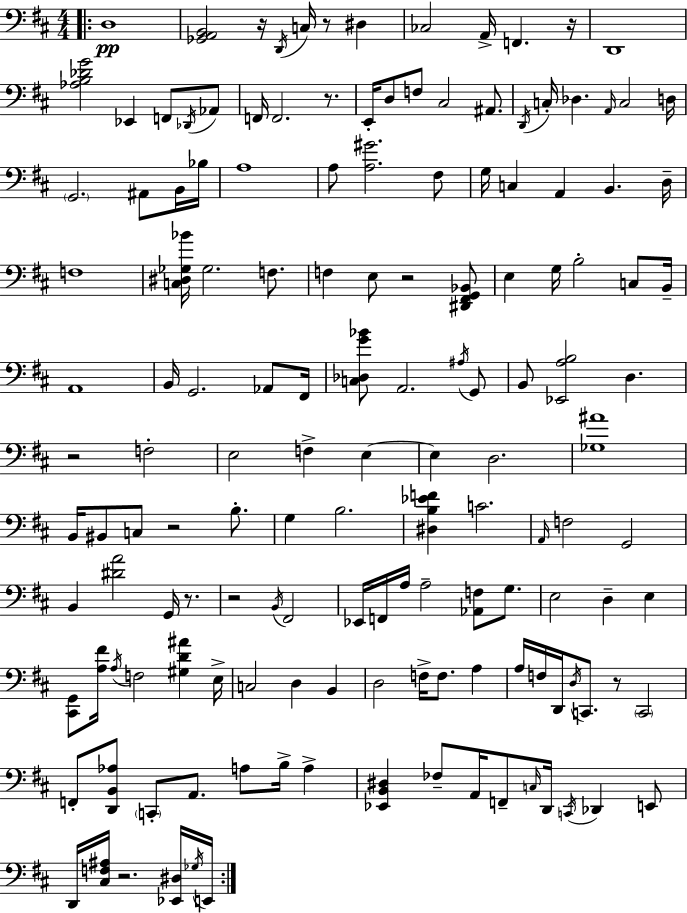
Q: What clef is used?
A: bass